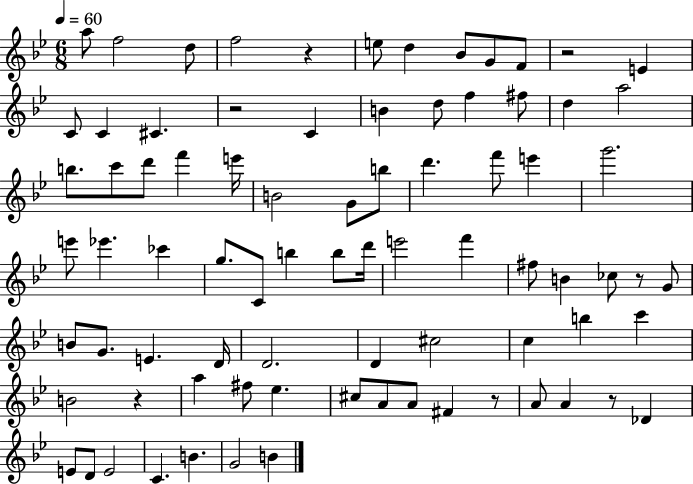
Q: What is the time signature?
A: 6/8